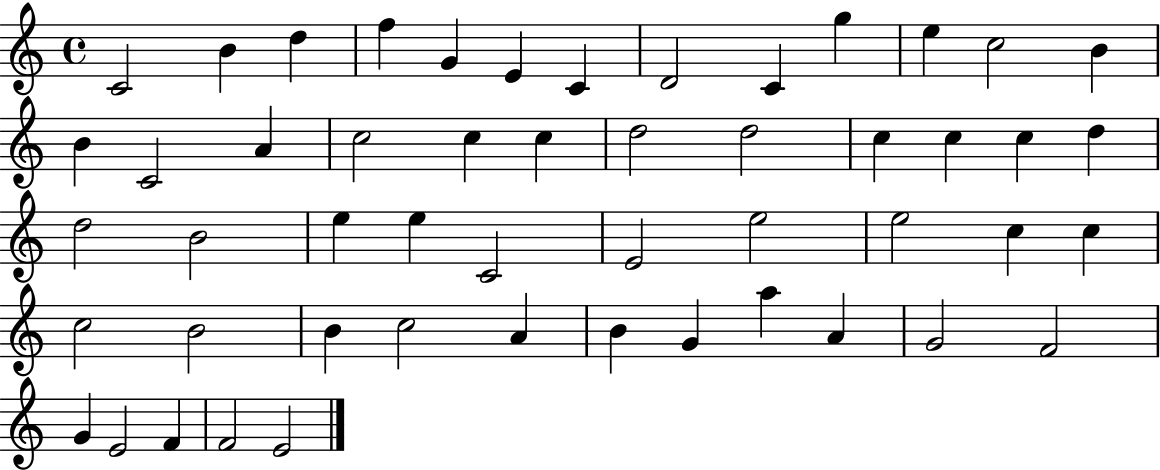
X:1
T:
M:C
L:1/8
K:C
C4 B2 d2 | f2 G2 E2 C2 | D4 C2 g2 | e2 c4 B2 |
B2 C4 A2 | c4 c2 c2 | d4 d4 | c2 c2 c2 d2 |
d4 B4 | e2 e2 C4 | E4 e4 | e4 c2 c2 |
c4 B4 | B2 c4 A2 | B2 G2 a2 A2 | G4 F4 |
G2 E4 F2 | F4 E4 |]